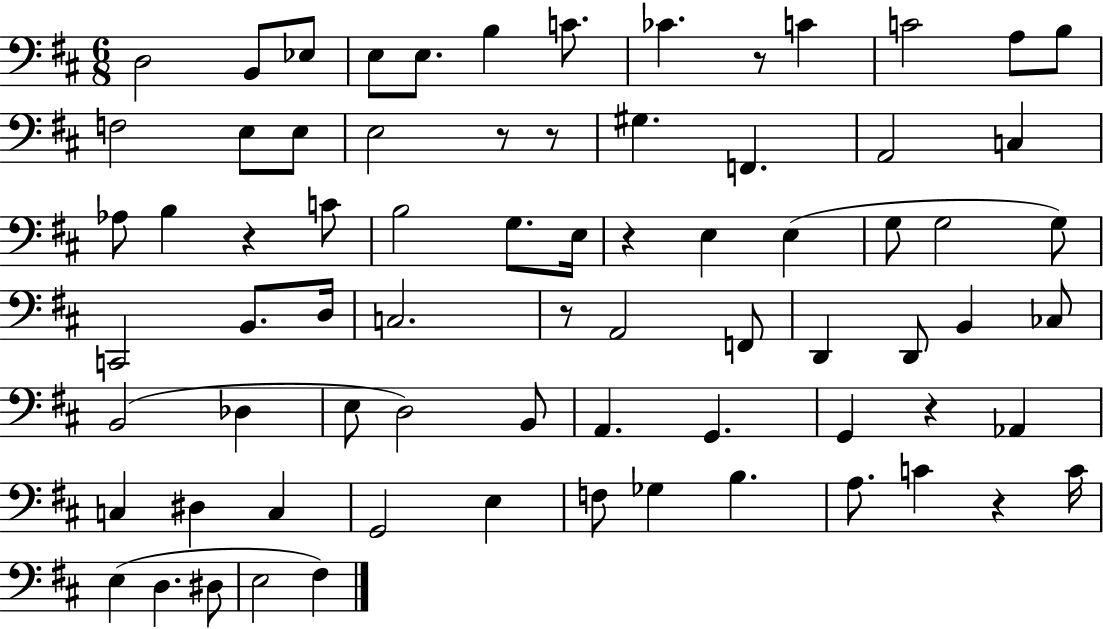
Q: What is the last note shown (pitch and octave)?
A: F#3